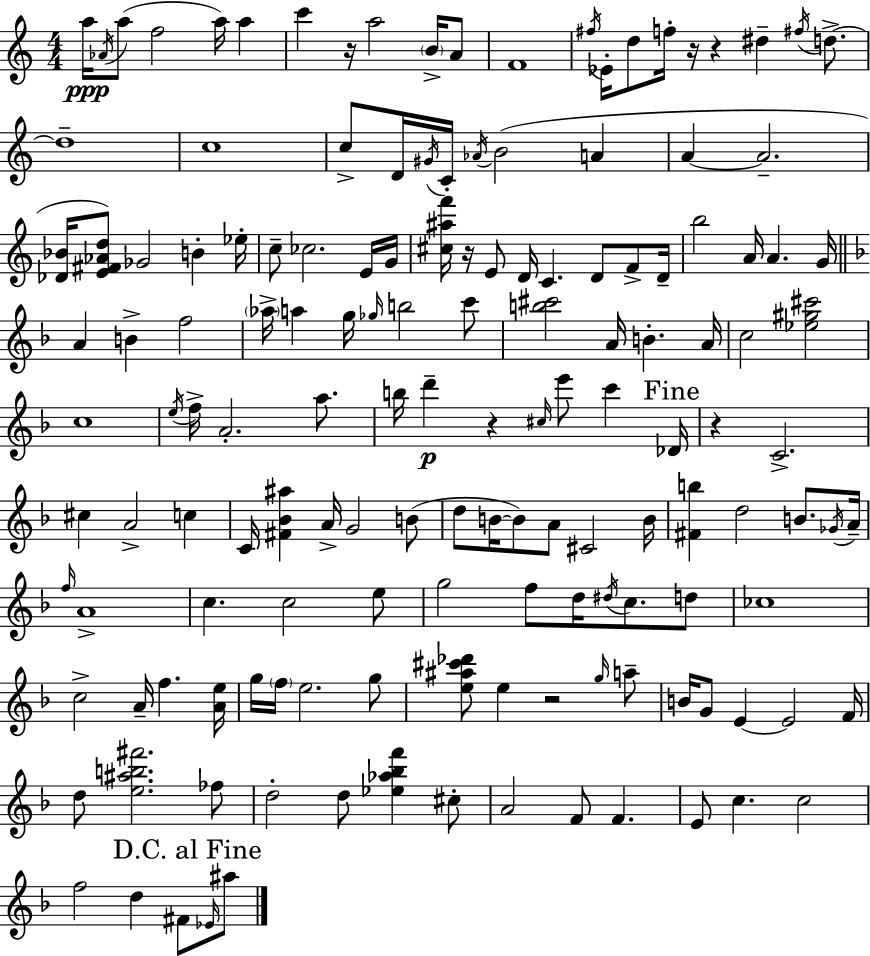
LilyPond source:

{
  \clef treble
  \numericTimeSignature
  \time 4/4
  \key a \minor
  a''16\ppp \acciaccatura { aes'16 }( a''8 f''2 a''16) a''4 | c'''4 r16 a''2 \parenthesize b'16-> a'8 | f'1 | \acciaccatura { fis''16 } ees'16-. d''8 f''16-. r16 r4 dis''4-- \acciaccatura { fis''16 } d''8.->~ | \break d''1-- | c''1 | c''8-> d'16 \acciaccatura { gis'16 } c'16-. \acciaccatura { aes'16 } b'2( a'4 | a'4~ a'2.-- | \break <des' bes'>16 <e' fis' aes' d''>8) ges'2 b'4-. ees''16-. | c''8-- ces''2. e'16 g'16 | <cis'' ais'' f'''>16 r16 e'8 d'16 c'4. d'8 f'8-> d'16-- | b''2 a'16 a'4. g'16 | \break \bar "||" \break \key d \minor a'4 b'4-> f''2 | \parenthesize aes''16-> a''4 g''16 \grace { ges''16 } b''2 c'''8 | <b'' cis'''>2 a'16 b'4.-. a'16 | c''2 <ees'' gis'' cis'''>2 | \break c''1 | \acciaccatura { e''16 } f''16-> a'2.-. a''8. | b''16 d'''4--\p r4 \grace { cis''16 } e'''8 c'''4 des'16 | \once \override Score.RehearsalMark.break-visibility = #begin-of-line-invisible \once \override Score.RehearsalMark.self-alignment-X = #RIGHT \mark "Fine" r4 c'2.-> | \break cis''4 a'2-> c''4 | c'16 <fis' bes' ais''>4 a'16-> g'2 b'8( | d''8 b'16~ b'8) a'8 cis'2 b'16 | <fis' b''>4 d''2 b'8. \acciaccatura { ges'16 } a'16-- | \break \grace { f''16 } a'1-> | c''4. c''2 e''8 | g''2 f''8 d''16 \acciaccatura { dis''16 } c''8. d''8 | ces''1 | \break c''2-> a'16-- f''4. <a' e''>16 | g''16 \parenthesize f''16 e''2. g''8 | <e'' ais'' cis''' des'''>8 e''4 r2 \grace { g''16 } a''8-- | b'16 g'8 e'4~ e'2 f'16 | \break d''8 <e'' ais'' b'' fis'''>2. fes''8 | d''2-. d''8 <ees'' aes'' bes'' f'''>4 cis''8-. | a'2 f'8 f'4. | e'8 c''4. c''2 | \break f''2 d''4 fis'8 \grace { ees'16 } ais''8 | \once \override Score.RehearsalMark.break-visibility = #begin-of-line-invisible \once \override Score.RehearsalMark.self-alignment-X = #RIGHT \mark "D.C. al Fine" \bar "|."
}